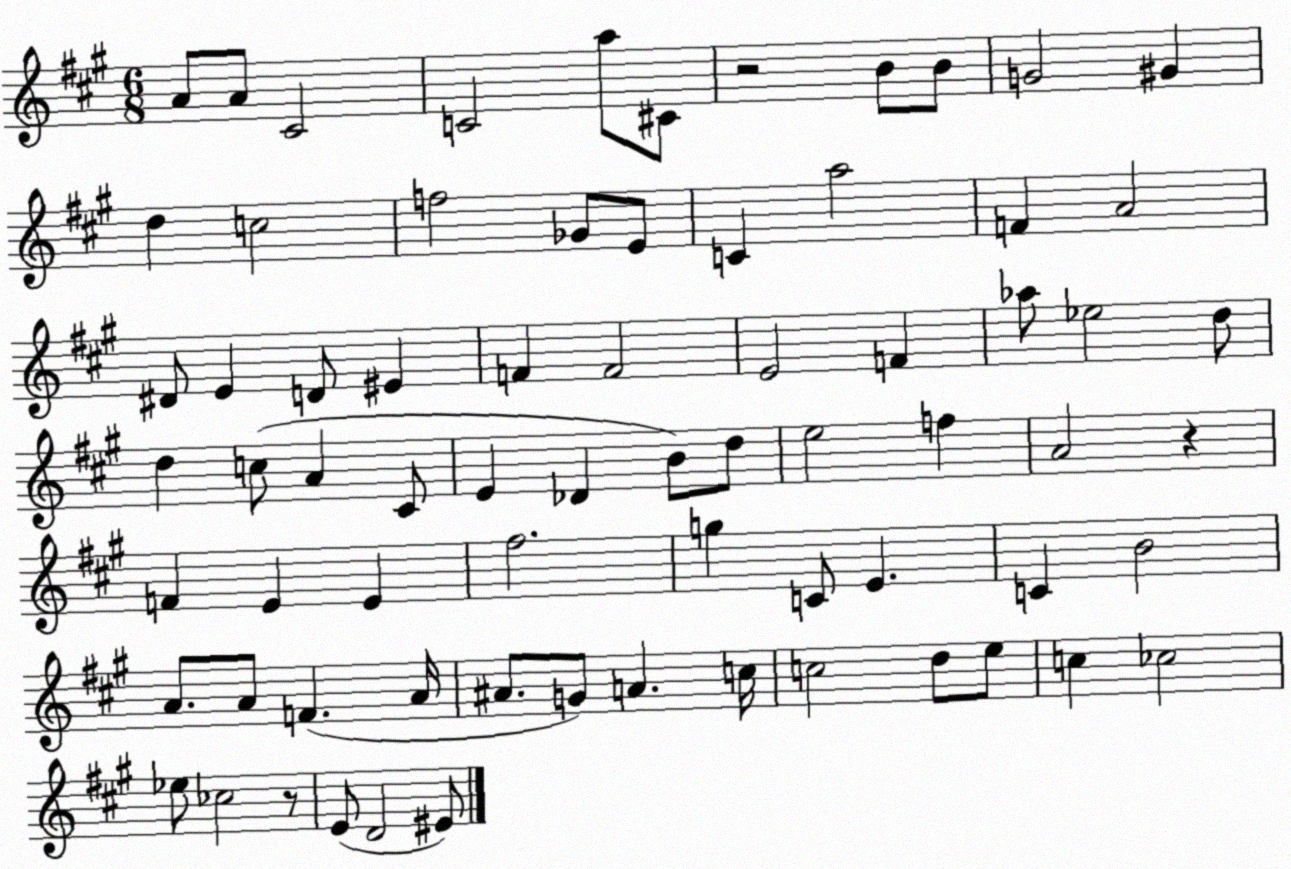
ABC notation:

X:1
T:
M:6/8
L:1/8
K:A
A A C4 | =C4 a ^C | z4 B B | =G4 ^G2 |
d2 =c4 | =f4 _G E | =C2 a4 | =F2 A4 |
^D E2 =D ^E2 | =F2 =F4 | E4 =F2 | _a _e4 d |
d2 (=c A2 ^C | E2 _D2 B) =d | e4 =f2 | A4 z2 |
=F2 E2 E2 | f6 | =g2 =C E3 | =C2 B4 |
A3/2 A (=F3 A/2 | ^A3/2 =G) =A3 =c/2 | =c4 d e | =c2 _c4 |
_e _c4 z | (E D4 ^E) |]